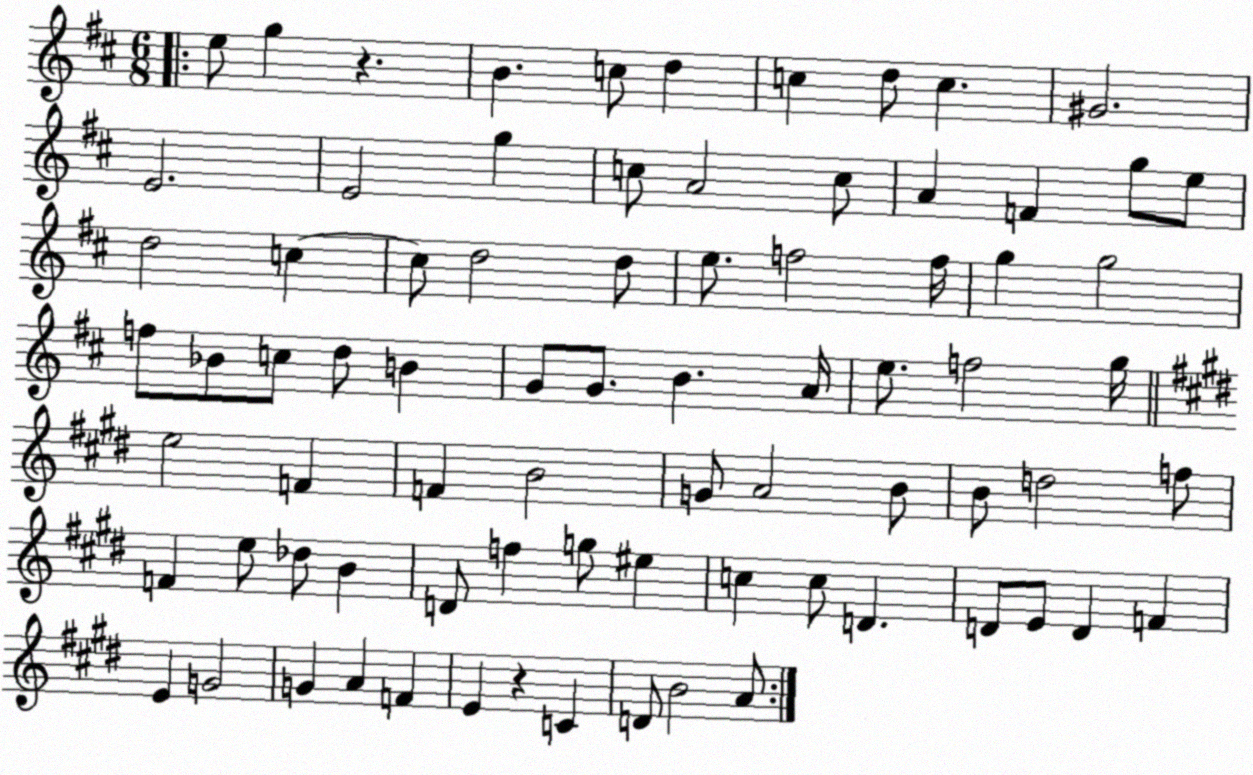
X:1
T:
M:6/8
L:1/8
K:D
|: e g2 z3 | B3 =c d2 | =c2 d =c3 | ^G6 |
E6 | E4 g2 | =c A4 =c | A2 =F2 g e |
d4 =c2- | =c d4 d | e3/2 =f4 =f/2 | g2 g4 |
=f _B =c d =B2 | G G3/2 B3 A/2 | e3/2 =f4 g/2 ||
K:E
e4 =F2 | =F2 B4 | =G A4 B | B =d4 =f |
=F2 e _d B2 | =D =f2 =g ^e2 | =c2 =c =D3 | =D E =D2 =F2 |
E2 =G4 | =G2 A2 =F2 | E2 z2 =C2 | =D B4 A :|